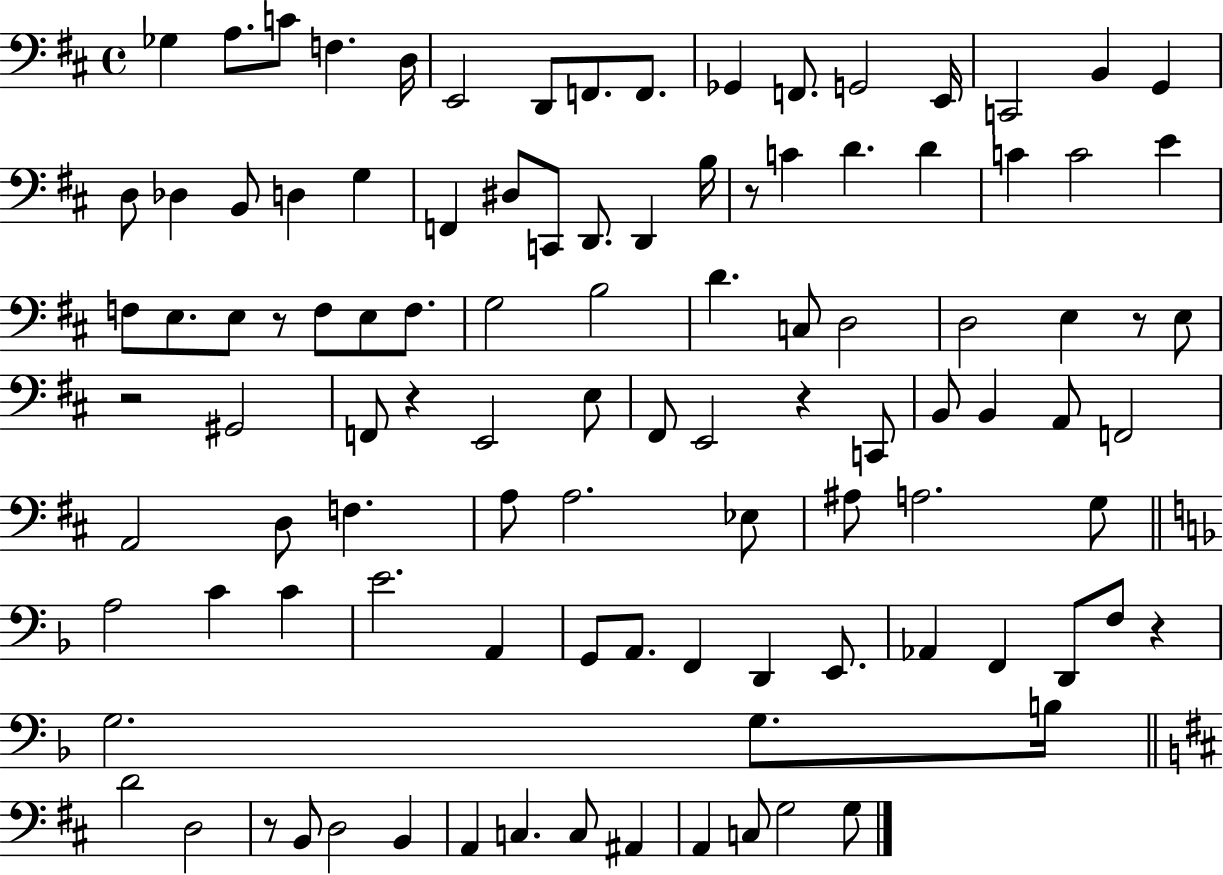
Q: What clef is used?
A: bass